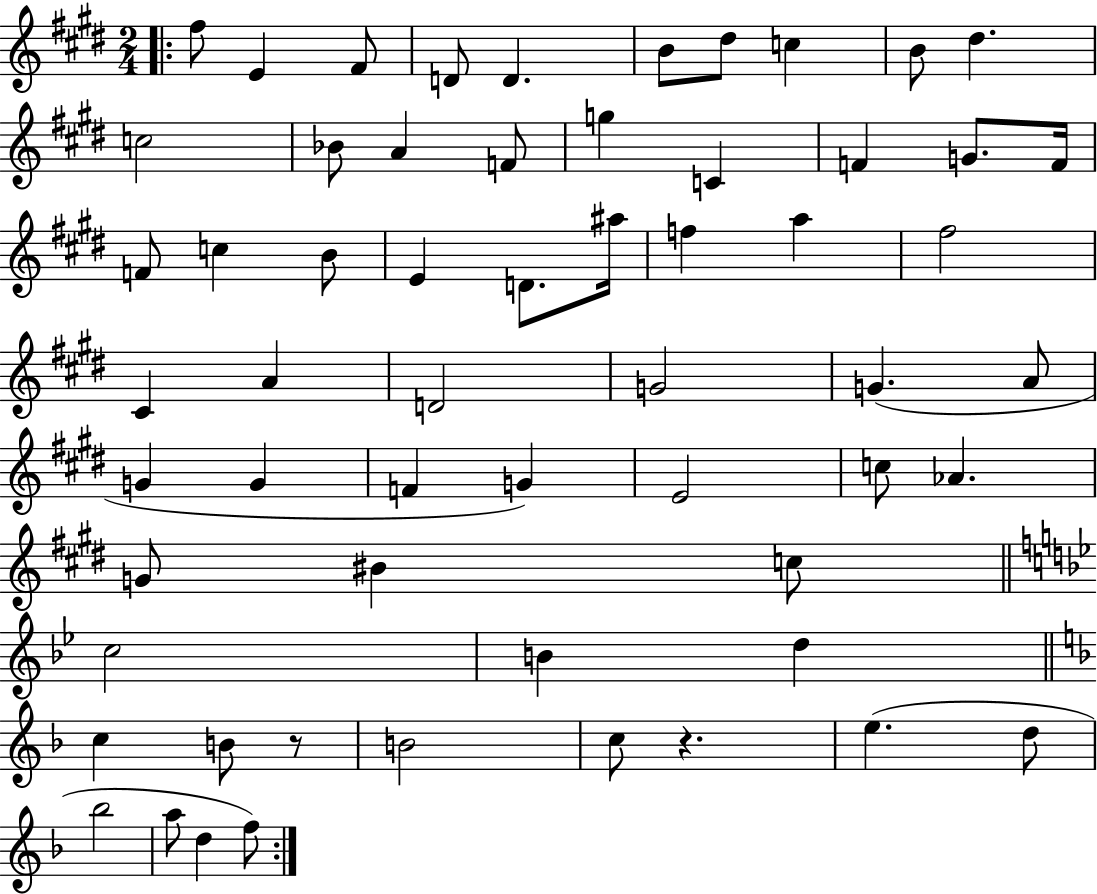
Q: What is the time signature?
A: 2/4